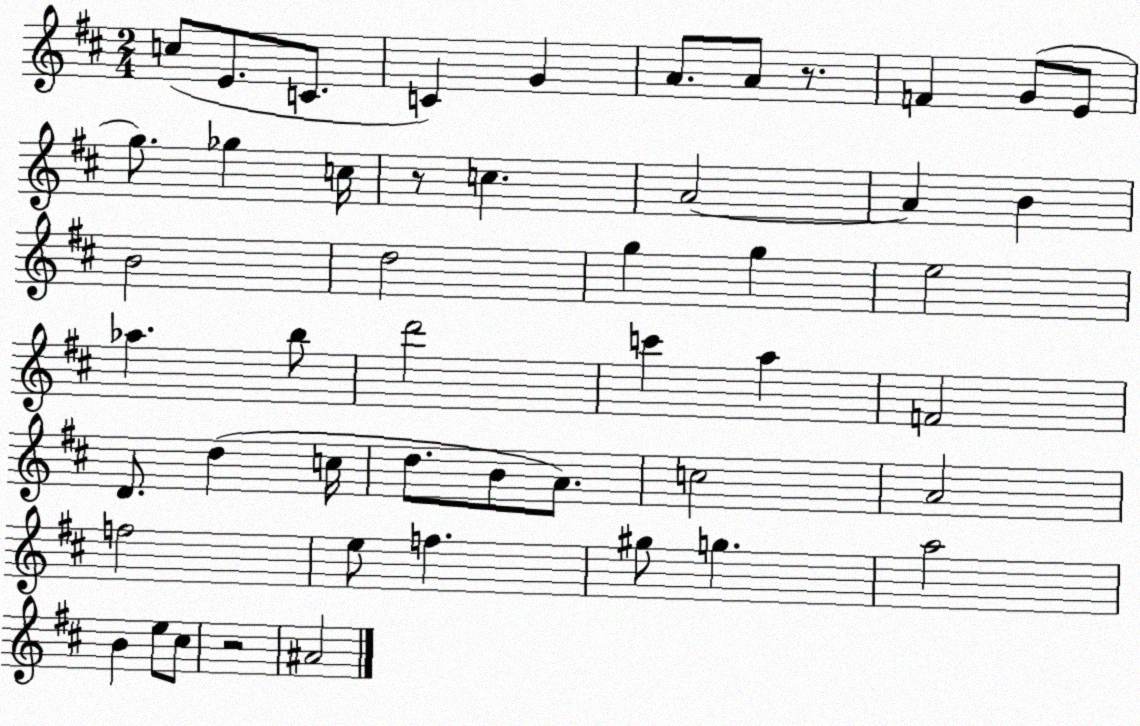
X:1
T:
M:2/4
L:1/8
K:D
(=c E3/2 =C3/2 | =C2) G2 | A3/2 A z3/2 | =F2 (G E |
g3/2) _g2 =c/2 | z =c3 | A4- | A2 B2 |
B4 | d4 | g2 g2 | e4 |
_a3 b | d'4 | =c'2 a2 | =F4 |
D3/2 (d2 =c/2 | d3/2 B A3/2) | =c4 | A4 |
=f4 | e =f3 | ^g =g3 | a4 |
B2 e c | z4 | ^A4 |]